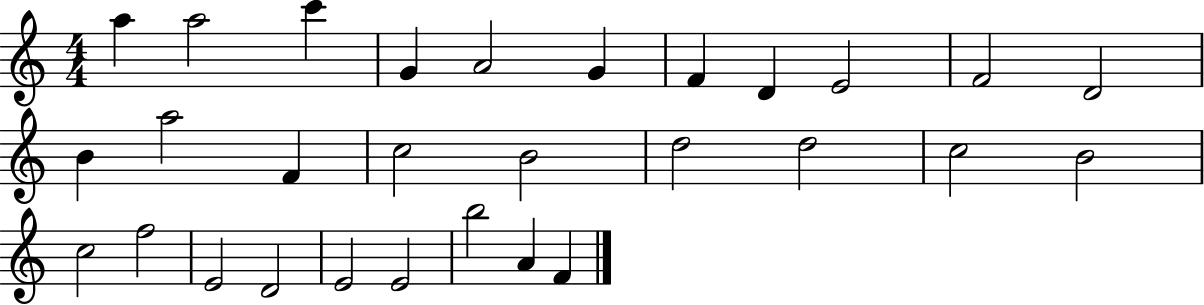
{
  \clef treble
  \numericTimeSignature
  \time 4/4
  \key c \major
  a''4 a''2 c'''4 | g'4 a'2 g'4 | f'4 d'4 e'2 | f'2 d'2 | \break b'4 a''2 f'4 | c''2 b'2 | d''2 d''2 | c''2 b'2 | \break c''2 f''2 | e'2 d'2 | e'2 e'2 | b''2 a'4 f'4 | \break \bar "|."
}